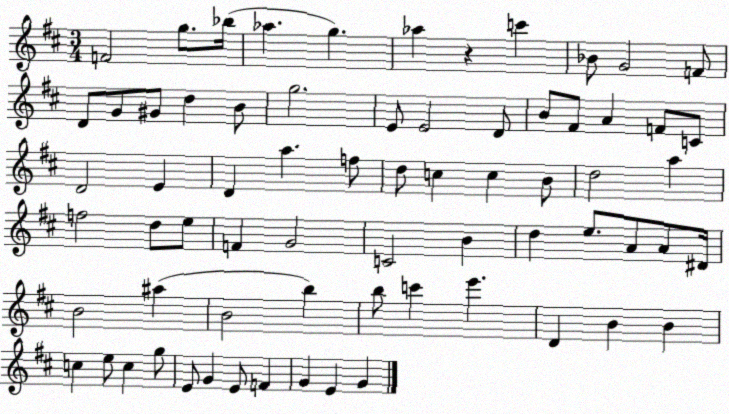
X:1
T:
M:3/4
L:1/8
K:D
=F4 g3/2 (_b/2 | _a3 g3) | _a2 z2 =c'2 | _B G4 =F |
D G ^G d2 B | g6 | E E4 D | B F A2 =F =C |
D4 E2 | D2 a3 =f | d =c2 =c2 B | d4 a2 |
=f4 d e | =F2 G4 | =C4 B2 | d2 e3/2 A A ^D/2 |
B4 (^a2 | B4 b2) | b =c'2 e'3 | D2 B2 B2 |
=c2 e =c2 g | E G2 E =F2 | G2 E2 G2 |]